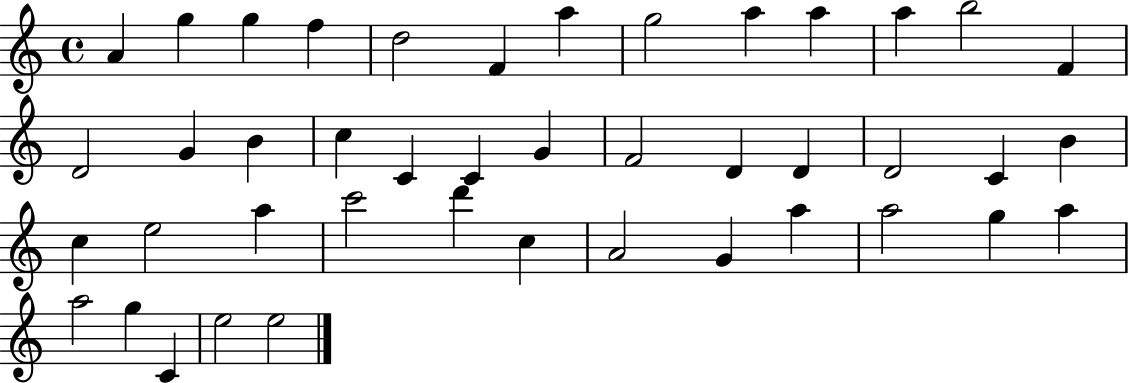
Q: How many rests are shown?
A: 0